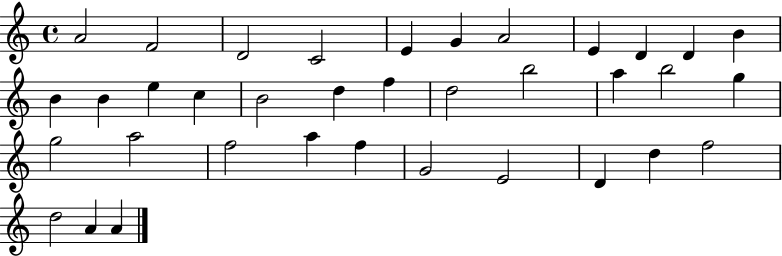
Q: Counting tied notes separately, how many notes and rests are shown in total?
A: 36